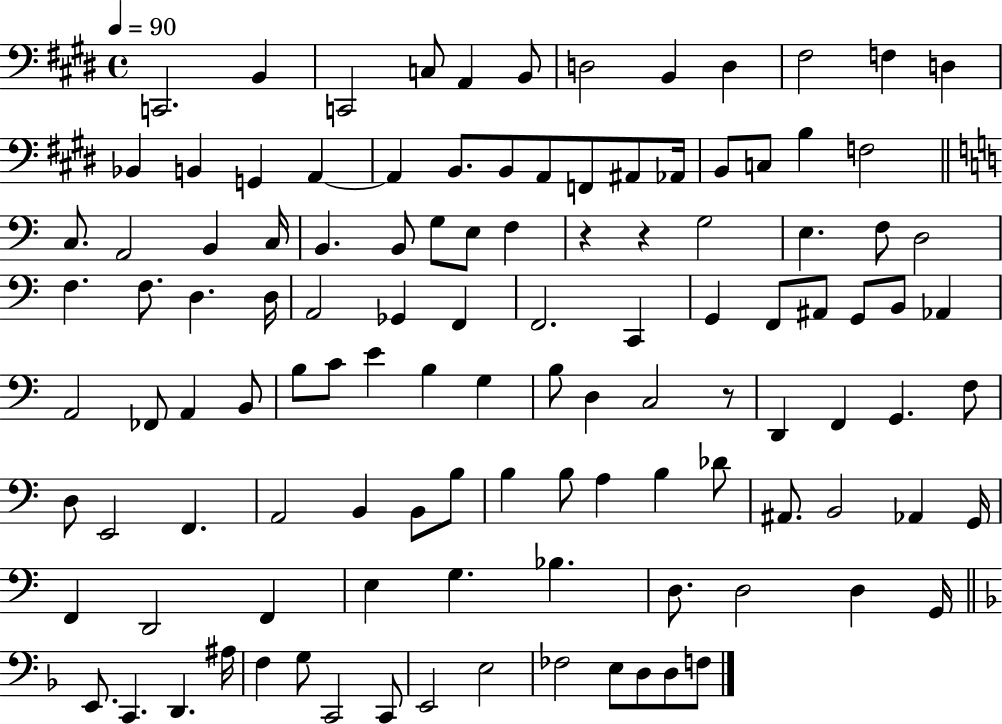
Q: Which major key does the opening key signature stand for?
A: E major